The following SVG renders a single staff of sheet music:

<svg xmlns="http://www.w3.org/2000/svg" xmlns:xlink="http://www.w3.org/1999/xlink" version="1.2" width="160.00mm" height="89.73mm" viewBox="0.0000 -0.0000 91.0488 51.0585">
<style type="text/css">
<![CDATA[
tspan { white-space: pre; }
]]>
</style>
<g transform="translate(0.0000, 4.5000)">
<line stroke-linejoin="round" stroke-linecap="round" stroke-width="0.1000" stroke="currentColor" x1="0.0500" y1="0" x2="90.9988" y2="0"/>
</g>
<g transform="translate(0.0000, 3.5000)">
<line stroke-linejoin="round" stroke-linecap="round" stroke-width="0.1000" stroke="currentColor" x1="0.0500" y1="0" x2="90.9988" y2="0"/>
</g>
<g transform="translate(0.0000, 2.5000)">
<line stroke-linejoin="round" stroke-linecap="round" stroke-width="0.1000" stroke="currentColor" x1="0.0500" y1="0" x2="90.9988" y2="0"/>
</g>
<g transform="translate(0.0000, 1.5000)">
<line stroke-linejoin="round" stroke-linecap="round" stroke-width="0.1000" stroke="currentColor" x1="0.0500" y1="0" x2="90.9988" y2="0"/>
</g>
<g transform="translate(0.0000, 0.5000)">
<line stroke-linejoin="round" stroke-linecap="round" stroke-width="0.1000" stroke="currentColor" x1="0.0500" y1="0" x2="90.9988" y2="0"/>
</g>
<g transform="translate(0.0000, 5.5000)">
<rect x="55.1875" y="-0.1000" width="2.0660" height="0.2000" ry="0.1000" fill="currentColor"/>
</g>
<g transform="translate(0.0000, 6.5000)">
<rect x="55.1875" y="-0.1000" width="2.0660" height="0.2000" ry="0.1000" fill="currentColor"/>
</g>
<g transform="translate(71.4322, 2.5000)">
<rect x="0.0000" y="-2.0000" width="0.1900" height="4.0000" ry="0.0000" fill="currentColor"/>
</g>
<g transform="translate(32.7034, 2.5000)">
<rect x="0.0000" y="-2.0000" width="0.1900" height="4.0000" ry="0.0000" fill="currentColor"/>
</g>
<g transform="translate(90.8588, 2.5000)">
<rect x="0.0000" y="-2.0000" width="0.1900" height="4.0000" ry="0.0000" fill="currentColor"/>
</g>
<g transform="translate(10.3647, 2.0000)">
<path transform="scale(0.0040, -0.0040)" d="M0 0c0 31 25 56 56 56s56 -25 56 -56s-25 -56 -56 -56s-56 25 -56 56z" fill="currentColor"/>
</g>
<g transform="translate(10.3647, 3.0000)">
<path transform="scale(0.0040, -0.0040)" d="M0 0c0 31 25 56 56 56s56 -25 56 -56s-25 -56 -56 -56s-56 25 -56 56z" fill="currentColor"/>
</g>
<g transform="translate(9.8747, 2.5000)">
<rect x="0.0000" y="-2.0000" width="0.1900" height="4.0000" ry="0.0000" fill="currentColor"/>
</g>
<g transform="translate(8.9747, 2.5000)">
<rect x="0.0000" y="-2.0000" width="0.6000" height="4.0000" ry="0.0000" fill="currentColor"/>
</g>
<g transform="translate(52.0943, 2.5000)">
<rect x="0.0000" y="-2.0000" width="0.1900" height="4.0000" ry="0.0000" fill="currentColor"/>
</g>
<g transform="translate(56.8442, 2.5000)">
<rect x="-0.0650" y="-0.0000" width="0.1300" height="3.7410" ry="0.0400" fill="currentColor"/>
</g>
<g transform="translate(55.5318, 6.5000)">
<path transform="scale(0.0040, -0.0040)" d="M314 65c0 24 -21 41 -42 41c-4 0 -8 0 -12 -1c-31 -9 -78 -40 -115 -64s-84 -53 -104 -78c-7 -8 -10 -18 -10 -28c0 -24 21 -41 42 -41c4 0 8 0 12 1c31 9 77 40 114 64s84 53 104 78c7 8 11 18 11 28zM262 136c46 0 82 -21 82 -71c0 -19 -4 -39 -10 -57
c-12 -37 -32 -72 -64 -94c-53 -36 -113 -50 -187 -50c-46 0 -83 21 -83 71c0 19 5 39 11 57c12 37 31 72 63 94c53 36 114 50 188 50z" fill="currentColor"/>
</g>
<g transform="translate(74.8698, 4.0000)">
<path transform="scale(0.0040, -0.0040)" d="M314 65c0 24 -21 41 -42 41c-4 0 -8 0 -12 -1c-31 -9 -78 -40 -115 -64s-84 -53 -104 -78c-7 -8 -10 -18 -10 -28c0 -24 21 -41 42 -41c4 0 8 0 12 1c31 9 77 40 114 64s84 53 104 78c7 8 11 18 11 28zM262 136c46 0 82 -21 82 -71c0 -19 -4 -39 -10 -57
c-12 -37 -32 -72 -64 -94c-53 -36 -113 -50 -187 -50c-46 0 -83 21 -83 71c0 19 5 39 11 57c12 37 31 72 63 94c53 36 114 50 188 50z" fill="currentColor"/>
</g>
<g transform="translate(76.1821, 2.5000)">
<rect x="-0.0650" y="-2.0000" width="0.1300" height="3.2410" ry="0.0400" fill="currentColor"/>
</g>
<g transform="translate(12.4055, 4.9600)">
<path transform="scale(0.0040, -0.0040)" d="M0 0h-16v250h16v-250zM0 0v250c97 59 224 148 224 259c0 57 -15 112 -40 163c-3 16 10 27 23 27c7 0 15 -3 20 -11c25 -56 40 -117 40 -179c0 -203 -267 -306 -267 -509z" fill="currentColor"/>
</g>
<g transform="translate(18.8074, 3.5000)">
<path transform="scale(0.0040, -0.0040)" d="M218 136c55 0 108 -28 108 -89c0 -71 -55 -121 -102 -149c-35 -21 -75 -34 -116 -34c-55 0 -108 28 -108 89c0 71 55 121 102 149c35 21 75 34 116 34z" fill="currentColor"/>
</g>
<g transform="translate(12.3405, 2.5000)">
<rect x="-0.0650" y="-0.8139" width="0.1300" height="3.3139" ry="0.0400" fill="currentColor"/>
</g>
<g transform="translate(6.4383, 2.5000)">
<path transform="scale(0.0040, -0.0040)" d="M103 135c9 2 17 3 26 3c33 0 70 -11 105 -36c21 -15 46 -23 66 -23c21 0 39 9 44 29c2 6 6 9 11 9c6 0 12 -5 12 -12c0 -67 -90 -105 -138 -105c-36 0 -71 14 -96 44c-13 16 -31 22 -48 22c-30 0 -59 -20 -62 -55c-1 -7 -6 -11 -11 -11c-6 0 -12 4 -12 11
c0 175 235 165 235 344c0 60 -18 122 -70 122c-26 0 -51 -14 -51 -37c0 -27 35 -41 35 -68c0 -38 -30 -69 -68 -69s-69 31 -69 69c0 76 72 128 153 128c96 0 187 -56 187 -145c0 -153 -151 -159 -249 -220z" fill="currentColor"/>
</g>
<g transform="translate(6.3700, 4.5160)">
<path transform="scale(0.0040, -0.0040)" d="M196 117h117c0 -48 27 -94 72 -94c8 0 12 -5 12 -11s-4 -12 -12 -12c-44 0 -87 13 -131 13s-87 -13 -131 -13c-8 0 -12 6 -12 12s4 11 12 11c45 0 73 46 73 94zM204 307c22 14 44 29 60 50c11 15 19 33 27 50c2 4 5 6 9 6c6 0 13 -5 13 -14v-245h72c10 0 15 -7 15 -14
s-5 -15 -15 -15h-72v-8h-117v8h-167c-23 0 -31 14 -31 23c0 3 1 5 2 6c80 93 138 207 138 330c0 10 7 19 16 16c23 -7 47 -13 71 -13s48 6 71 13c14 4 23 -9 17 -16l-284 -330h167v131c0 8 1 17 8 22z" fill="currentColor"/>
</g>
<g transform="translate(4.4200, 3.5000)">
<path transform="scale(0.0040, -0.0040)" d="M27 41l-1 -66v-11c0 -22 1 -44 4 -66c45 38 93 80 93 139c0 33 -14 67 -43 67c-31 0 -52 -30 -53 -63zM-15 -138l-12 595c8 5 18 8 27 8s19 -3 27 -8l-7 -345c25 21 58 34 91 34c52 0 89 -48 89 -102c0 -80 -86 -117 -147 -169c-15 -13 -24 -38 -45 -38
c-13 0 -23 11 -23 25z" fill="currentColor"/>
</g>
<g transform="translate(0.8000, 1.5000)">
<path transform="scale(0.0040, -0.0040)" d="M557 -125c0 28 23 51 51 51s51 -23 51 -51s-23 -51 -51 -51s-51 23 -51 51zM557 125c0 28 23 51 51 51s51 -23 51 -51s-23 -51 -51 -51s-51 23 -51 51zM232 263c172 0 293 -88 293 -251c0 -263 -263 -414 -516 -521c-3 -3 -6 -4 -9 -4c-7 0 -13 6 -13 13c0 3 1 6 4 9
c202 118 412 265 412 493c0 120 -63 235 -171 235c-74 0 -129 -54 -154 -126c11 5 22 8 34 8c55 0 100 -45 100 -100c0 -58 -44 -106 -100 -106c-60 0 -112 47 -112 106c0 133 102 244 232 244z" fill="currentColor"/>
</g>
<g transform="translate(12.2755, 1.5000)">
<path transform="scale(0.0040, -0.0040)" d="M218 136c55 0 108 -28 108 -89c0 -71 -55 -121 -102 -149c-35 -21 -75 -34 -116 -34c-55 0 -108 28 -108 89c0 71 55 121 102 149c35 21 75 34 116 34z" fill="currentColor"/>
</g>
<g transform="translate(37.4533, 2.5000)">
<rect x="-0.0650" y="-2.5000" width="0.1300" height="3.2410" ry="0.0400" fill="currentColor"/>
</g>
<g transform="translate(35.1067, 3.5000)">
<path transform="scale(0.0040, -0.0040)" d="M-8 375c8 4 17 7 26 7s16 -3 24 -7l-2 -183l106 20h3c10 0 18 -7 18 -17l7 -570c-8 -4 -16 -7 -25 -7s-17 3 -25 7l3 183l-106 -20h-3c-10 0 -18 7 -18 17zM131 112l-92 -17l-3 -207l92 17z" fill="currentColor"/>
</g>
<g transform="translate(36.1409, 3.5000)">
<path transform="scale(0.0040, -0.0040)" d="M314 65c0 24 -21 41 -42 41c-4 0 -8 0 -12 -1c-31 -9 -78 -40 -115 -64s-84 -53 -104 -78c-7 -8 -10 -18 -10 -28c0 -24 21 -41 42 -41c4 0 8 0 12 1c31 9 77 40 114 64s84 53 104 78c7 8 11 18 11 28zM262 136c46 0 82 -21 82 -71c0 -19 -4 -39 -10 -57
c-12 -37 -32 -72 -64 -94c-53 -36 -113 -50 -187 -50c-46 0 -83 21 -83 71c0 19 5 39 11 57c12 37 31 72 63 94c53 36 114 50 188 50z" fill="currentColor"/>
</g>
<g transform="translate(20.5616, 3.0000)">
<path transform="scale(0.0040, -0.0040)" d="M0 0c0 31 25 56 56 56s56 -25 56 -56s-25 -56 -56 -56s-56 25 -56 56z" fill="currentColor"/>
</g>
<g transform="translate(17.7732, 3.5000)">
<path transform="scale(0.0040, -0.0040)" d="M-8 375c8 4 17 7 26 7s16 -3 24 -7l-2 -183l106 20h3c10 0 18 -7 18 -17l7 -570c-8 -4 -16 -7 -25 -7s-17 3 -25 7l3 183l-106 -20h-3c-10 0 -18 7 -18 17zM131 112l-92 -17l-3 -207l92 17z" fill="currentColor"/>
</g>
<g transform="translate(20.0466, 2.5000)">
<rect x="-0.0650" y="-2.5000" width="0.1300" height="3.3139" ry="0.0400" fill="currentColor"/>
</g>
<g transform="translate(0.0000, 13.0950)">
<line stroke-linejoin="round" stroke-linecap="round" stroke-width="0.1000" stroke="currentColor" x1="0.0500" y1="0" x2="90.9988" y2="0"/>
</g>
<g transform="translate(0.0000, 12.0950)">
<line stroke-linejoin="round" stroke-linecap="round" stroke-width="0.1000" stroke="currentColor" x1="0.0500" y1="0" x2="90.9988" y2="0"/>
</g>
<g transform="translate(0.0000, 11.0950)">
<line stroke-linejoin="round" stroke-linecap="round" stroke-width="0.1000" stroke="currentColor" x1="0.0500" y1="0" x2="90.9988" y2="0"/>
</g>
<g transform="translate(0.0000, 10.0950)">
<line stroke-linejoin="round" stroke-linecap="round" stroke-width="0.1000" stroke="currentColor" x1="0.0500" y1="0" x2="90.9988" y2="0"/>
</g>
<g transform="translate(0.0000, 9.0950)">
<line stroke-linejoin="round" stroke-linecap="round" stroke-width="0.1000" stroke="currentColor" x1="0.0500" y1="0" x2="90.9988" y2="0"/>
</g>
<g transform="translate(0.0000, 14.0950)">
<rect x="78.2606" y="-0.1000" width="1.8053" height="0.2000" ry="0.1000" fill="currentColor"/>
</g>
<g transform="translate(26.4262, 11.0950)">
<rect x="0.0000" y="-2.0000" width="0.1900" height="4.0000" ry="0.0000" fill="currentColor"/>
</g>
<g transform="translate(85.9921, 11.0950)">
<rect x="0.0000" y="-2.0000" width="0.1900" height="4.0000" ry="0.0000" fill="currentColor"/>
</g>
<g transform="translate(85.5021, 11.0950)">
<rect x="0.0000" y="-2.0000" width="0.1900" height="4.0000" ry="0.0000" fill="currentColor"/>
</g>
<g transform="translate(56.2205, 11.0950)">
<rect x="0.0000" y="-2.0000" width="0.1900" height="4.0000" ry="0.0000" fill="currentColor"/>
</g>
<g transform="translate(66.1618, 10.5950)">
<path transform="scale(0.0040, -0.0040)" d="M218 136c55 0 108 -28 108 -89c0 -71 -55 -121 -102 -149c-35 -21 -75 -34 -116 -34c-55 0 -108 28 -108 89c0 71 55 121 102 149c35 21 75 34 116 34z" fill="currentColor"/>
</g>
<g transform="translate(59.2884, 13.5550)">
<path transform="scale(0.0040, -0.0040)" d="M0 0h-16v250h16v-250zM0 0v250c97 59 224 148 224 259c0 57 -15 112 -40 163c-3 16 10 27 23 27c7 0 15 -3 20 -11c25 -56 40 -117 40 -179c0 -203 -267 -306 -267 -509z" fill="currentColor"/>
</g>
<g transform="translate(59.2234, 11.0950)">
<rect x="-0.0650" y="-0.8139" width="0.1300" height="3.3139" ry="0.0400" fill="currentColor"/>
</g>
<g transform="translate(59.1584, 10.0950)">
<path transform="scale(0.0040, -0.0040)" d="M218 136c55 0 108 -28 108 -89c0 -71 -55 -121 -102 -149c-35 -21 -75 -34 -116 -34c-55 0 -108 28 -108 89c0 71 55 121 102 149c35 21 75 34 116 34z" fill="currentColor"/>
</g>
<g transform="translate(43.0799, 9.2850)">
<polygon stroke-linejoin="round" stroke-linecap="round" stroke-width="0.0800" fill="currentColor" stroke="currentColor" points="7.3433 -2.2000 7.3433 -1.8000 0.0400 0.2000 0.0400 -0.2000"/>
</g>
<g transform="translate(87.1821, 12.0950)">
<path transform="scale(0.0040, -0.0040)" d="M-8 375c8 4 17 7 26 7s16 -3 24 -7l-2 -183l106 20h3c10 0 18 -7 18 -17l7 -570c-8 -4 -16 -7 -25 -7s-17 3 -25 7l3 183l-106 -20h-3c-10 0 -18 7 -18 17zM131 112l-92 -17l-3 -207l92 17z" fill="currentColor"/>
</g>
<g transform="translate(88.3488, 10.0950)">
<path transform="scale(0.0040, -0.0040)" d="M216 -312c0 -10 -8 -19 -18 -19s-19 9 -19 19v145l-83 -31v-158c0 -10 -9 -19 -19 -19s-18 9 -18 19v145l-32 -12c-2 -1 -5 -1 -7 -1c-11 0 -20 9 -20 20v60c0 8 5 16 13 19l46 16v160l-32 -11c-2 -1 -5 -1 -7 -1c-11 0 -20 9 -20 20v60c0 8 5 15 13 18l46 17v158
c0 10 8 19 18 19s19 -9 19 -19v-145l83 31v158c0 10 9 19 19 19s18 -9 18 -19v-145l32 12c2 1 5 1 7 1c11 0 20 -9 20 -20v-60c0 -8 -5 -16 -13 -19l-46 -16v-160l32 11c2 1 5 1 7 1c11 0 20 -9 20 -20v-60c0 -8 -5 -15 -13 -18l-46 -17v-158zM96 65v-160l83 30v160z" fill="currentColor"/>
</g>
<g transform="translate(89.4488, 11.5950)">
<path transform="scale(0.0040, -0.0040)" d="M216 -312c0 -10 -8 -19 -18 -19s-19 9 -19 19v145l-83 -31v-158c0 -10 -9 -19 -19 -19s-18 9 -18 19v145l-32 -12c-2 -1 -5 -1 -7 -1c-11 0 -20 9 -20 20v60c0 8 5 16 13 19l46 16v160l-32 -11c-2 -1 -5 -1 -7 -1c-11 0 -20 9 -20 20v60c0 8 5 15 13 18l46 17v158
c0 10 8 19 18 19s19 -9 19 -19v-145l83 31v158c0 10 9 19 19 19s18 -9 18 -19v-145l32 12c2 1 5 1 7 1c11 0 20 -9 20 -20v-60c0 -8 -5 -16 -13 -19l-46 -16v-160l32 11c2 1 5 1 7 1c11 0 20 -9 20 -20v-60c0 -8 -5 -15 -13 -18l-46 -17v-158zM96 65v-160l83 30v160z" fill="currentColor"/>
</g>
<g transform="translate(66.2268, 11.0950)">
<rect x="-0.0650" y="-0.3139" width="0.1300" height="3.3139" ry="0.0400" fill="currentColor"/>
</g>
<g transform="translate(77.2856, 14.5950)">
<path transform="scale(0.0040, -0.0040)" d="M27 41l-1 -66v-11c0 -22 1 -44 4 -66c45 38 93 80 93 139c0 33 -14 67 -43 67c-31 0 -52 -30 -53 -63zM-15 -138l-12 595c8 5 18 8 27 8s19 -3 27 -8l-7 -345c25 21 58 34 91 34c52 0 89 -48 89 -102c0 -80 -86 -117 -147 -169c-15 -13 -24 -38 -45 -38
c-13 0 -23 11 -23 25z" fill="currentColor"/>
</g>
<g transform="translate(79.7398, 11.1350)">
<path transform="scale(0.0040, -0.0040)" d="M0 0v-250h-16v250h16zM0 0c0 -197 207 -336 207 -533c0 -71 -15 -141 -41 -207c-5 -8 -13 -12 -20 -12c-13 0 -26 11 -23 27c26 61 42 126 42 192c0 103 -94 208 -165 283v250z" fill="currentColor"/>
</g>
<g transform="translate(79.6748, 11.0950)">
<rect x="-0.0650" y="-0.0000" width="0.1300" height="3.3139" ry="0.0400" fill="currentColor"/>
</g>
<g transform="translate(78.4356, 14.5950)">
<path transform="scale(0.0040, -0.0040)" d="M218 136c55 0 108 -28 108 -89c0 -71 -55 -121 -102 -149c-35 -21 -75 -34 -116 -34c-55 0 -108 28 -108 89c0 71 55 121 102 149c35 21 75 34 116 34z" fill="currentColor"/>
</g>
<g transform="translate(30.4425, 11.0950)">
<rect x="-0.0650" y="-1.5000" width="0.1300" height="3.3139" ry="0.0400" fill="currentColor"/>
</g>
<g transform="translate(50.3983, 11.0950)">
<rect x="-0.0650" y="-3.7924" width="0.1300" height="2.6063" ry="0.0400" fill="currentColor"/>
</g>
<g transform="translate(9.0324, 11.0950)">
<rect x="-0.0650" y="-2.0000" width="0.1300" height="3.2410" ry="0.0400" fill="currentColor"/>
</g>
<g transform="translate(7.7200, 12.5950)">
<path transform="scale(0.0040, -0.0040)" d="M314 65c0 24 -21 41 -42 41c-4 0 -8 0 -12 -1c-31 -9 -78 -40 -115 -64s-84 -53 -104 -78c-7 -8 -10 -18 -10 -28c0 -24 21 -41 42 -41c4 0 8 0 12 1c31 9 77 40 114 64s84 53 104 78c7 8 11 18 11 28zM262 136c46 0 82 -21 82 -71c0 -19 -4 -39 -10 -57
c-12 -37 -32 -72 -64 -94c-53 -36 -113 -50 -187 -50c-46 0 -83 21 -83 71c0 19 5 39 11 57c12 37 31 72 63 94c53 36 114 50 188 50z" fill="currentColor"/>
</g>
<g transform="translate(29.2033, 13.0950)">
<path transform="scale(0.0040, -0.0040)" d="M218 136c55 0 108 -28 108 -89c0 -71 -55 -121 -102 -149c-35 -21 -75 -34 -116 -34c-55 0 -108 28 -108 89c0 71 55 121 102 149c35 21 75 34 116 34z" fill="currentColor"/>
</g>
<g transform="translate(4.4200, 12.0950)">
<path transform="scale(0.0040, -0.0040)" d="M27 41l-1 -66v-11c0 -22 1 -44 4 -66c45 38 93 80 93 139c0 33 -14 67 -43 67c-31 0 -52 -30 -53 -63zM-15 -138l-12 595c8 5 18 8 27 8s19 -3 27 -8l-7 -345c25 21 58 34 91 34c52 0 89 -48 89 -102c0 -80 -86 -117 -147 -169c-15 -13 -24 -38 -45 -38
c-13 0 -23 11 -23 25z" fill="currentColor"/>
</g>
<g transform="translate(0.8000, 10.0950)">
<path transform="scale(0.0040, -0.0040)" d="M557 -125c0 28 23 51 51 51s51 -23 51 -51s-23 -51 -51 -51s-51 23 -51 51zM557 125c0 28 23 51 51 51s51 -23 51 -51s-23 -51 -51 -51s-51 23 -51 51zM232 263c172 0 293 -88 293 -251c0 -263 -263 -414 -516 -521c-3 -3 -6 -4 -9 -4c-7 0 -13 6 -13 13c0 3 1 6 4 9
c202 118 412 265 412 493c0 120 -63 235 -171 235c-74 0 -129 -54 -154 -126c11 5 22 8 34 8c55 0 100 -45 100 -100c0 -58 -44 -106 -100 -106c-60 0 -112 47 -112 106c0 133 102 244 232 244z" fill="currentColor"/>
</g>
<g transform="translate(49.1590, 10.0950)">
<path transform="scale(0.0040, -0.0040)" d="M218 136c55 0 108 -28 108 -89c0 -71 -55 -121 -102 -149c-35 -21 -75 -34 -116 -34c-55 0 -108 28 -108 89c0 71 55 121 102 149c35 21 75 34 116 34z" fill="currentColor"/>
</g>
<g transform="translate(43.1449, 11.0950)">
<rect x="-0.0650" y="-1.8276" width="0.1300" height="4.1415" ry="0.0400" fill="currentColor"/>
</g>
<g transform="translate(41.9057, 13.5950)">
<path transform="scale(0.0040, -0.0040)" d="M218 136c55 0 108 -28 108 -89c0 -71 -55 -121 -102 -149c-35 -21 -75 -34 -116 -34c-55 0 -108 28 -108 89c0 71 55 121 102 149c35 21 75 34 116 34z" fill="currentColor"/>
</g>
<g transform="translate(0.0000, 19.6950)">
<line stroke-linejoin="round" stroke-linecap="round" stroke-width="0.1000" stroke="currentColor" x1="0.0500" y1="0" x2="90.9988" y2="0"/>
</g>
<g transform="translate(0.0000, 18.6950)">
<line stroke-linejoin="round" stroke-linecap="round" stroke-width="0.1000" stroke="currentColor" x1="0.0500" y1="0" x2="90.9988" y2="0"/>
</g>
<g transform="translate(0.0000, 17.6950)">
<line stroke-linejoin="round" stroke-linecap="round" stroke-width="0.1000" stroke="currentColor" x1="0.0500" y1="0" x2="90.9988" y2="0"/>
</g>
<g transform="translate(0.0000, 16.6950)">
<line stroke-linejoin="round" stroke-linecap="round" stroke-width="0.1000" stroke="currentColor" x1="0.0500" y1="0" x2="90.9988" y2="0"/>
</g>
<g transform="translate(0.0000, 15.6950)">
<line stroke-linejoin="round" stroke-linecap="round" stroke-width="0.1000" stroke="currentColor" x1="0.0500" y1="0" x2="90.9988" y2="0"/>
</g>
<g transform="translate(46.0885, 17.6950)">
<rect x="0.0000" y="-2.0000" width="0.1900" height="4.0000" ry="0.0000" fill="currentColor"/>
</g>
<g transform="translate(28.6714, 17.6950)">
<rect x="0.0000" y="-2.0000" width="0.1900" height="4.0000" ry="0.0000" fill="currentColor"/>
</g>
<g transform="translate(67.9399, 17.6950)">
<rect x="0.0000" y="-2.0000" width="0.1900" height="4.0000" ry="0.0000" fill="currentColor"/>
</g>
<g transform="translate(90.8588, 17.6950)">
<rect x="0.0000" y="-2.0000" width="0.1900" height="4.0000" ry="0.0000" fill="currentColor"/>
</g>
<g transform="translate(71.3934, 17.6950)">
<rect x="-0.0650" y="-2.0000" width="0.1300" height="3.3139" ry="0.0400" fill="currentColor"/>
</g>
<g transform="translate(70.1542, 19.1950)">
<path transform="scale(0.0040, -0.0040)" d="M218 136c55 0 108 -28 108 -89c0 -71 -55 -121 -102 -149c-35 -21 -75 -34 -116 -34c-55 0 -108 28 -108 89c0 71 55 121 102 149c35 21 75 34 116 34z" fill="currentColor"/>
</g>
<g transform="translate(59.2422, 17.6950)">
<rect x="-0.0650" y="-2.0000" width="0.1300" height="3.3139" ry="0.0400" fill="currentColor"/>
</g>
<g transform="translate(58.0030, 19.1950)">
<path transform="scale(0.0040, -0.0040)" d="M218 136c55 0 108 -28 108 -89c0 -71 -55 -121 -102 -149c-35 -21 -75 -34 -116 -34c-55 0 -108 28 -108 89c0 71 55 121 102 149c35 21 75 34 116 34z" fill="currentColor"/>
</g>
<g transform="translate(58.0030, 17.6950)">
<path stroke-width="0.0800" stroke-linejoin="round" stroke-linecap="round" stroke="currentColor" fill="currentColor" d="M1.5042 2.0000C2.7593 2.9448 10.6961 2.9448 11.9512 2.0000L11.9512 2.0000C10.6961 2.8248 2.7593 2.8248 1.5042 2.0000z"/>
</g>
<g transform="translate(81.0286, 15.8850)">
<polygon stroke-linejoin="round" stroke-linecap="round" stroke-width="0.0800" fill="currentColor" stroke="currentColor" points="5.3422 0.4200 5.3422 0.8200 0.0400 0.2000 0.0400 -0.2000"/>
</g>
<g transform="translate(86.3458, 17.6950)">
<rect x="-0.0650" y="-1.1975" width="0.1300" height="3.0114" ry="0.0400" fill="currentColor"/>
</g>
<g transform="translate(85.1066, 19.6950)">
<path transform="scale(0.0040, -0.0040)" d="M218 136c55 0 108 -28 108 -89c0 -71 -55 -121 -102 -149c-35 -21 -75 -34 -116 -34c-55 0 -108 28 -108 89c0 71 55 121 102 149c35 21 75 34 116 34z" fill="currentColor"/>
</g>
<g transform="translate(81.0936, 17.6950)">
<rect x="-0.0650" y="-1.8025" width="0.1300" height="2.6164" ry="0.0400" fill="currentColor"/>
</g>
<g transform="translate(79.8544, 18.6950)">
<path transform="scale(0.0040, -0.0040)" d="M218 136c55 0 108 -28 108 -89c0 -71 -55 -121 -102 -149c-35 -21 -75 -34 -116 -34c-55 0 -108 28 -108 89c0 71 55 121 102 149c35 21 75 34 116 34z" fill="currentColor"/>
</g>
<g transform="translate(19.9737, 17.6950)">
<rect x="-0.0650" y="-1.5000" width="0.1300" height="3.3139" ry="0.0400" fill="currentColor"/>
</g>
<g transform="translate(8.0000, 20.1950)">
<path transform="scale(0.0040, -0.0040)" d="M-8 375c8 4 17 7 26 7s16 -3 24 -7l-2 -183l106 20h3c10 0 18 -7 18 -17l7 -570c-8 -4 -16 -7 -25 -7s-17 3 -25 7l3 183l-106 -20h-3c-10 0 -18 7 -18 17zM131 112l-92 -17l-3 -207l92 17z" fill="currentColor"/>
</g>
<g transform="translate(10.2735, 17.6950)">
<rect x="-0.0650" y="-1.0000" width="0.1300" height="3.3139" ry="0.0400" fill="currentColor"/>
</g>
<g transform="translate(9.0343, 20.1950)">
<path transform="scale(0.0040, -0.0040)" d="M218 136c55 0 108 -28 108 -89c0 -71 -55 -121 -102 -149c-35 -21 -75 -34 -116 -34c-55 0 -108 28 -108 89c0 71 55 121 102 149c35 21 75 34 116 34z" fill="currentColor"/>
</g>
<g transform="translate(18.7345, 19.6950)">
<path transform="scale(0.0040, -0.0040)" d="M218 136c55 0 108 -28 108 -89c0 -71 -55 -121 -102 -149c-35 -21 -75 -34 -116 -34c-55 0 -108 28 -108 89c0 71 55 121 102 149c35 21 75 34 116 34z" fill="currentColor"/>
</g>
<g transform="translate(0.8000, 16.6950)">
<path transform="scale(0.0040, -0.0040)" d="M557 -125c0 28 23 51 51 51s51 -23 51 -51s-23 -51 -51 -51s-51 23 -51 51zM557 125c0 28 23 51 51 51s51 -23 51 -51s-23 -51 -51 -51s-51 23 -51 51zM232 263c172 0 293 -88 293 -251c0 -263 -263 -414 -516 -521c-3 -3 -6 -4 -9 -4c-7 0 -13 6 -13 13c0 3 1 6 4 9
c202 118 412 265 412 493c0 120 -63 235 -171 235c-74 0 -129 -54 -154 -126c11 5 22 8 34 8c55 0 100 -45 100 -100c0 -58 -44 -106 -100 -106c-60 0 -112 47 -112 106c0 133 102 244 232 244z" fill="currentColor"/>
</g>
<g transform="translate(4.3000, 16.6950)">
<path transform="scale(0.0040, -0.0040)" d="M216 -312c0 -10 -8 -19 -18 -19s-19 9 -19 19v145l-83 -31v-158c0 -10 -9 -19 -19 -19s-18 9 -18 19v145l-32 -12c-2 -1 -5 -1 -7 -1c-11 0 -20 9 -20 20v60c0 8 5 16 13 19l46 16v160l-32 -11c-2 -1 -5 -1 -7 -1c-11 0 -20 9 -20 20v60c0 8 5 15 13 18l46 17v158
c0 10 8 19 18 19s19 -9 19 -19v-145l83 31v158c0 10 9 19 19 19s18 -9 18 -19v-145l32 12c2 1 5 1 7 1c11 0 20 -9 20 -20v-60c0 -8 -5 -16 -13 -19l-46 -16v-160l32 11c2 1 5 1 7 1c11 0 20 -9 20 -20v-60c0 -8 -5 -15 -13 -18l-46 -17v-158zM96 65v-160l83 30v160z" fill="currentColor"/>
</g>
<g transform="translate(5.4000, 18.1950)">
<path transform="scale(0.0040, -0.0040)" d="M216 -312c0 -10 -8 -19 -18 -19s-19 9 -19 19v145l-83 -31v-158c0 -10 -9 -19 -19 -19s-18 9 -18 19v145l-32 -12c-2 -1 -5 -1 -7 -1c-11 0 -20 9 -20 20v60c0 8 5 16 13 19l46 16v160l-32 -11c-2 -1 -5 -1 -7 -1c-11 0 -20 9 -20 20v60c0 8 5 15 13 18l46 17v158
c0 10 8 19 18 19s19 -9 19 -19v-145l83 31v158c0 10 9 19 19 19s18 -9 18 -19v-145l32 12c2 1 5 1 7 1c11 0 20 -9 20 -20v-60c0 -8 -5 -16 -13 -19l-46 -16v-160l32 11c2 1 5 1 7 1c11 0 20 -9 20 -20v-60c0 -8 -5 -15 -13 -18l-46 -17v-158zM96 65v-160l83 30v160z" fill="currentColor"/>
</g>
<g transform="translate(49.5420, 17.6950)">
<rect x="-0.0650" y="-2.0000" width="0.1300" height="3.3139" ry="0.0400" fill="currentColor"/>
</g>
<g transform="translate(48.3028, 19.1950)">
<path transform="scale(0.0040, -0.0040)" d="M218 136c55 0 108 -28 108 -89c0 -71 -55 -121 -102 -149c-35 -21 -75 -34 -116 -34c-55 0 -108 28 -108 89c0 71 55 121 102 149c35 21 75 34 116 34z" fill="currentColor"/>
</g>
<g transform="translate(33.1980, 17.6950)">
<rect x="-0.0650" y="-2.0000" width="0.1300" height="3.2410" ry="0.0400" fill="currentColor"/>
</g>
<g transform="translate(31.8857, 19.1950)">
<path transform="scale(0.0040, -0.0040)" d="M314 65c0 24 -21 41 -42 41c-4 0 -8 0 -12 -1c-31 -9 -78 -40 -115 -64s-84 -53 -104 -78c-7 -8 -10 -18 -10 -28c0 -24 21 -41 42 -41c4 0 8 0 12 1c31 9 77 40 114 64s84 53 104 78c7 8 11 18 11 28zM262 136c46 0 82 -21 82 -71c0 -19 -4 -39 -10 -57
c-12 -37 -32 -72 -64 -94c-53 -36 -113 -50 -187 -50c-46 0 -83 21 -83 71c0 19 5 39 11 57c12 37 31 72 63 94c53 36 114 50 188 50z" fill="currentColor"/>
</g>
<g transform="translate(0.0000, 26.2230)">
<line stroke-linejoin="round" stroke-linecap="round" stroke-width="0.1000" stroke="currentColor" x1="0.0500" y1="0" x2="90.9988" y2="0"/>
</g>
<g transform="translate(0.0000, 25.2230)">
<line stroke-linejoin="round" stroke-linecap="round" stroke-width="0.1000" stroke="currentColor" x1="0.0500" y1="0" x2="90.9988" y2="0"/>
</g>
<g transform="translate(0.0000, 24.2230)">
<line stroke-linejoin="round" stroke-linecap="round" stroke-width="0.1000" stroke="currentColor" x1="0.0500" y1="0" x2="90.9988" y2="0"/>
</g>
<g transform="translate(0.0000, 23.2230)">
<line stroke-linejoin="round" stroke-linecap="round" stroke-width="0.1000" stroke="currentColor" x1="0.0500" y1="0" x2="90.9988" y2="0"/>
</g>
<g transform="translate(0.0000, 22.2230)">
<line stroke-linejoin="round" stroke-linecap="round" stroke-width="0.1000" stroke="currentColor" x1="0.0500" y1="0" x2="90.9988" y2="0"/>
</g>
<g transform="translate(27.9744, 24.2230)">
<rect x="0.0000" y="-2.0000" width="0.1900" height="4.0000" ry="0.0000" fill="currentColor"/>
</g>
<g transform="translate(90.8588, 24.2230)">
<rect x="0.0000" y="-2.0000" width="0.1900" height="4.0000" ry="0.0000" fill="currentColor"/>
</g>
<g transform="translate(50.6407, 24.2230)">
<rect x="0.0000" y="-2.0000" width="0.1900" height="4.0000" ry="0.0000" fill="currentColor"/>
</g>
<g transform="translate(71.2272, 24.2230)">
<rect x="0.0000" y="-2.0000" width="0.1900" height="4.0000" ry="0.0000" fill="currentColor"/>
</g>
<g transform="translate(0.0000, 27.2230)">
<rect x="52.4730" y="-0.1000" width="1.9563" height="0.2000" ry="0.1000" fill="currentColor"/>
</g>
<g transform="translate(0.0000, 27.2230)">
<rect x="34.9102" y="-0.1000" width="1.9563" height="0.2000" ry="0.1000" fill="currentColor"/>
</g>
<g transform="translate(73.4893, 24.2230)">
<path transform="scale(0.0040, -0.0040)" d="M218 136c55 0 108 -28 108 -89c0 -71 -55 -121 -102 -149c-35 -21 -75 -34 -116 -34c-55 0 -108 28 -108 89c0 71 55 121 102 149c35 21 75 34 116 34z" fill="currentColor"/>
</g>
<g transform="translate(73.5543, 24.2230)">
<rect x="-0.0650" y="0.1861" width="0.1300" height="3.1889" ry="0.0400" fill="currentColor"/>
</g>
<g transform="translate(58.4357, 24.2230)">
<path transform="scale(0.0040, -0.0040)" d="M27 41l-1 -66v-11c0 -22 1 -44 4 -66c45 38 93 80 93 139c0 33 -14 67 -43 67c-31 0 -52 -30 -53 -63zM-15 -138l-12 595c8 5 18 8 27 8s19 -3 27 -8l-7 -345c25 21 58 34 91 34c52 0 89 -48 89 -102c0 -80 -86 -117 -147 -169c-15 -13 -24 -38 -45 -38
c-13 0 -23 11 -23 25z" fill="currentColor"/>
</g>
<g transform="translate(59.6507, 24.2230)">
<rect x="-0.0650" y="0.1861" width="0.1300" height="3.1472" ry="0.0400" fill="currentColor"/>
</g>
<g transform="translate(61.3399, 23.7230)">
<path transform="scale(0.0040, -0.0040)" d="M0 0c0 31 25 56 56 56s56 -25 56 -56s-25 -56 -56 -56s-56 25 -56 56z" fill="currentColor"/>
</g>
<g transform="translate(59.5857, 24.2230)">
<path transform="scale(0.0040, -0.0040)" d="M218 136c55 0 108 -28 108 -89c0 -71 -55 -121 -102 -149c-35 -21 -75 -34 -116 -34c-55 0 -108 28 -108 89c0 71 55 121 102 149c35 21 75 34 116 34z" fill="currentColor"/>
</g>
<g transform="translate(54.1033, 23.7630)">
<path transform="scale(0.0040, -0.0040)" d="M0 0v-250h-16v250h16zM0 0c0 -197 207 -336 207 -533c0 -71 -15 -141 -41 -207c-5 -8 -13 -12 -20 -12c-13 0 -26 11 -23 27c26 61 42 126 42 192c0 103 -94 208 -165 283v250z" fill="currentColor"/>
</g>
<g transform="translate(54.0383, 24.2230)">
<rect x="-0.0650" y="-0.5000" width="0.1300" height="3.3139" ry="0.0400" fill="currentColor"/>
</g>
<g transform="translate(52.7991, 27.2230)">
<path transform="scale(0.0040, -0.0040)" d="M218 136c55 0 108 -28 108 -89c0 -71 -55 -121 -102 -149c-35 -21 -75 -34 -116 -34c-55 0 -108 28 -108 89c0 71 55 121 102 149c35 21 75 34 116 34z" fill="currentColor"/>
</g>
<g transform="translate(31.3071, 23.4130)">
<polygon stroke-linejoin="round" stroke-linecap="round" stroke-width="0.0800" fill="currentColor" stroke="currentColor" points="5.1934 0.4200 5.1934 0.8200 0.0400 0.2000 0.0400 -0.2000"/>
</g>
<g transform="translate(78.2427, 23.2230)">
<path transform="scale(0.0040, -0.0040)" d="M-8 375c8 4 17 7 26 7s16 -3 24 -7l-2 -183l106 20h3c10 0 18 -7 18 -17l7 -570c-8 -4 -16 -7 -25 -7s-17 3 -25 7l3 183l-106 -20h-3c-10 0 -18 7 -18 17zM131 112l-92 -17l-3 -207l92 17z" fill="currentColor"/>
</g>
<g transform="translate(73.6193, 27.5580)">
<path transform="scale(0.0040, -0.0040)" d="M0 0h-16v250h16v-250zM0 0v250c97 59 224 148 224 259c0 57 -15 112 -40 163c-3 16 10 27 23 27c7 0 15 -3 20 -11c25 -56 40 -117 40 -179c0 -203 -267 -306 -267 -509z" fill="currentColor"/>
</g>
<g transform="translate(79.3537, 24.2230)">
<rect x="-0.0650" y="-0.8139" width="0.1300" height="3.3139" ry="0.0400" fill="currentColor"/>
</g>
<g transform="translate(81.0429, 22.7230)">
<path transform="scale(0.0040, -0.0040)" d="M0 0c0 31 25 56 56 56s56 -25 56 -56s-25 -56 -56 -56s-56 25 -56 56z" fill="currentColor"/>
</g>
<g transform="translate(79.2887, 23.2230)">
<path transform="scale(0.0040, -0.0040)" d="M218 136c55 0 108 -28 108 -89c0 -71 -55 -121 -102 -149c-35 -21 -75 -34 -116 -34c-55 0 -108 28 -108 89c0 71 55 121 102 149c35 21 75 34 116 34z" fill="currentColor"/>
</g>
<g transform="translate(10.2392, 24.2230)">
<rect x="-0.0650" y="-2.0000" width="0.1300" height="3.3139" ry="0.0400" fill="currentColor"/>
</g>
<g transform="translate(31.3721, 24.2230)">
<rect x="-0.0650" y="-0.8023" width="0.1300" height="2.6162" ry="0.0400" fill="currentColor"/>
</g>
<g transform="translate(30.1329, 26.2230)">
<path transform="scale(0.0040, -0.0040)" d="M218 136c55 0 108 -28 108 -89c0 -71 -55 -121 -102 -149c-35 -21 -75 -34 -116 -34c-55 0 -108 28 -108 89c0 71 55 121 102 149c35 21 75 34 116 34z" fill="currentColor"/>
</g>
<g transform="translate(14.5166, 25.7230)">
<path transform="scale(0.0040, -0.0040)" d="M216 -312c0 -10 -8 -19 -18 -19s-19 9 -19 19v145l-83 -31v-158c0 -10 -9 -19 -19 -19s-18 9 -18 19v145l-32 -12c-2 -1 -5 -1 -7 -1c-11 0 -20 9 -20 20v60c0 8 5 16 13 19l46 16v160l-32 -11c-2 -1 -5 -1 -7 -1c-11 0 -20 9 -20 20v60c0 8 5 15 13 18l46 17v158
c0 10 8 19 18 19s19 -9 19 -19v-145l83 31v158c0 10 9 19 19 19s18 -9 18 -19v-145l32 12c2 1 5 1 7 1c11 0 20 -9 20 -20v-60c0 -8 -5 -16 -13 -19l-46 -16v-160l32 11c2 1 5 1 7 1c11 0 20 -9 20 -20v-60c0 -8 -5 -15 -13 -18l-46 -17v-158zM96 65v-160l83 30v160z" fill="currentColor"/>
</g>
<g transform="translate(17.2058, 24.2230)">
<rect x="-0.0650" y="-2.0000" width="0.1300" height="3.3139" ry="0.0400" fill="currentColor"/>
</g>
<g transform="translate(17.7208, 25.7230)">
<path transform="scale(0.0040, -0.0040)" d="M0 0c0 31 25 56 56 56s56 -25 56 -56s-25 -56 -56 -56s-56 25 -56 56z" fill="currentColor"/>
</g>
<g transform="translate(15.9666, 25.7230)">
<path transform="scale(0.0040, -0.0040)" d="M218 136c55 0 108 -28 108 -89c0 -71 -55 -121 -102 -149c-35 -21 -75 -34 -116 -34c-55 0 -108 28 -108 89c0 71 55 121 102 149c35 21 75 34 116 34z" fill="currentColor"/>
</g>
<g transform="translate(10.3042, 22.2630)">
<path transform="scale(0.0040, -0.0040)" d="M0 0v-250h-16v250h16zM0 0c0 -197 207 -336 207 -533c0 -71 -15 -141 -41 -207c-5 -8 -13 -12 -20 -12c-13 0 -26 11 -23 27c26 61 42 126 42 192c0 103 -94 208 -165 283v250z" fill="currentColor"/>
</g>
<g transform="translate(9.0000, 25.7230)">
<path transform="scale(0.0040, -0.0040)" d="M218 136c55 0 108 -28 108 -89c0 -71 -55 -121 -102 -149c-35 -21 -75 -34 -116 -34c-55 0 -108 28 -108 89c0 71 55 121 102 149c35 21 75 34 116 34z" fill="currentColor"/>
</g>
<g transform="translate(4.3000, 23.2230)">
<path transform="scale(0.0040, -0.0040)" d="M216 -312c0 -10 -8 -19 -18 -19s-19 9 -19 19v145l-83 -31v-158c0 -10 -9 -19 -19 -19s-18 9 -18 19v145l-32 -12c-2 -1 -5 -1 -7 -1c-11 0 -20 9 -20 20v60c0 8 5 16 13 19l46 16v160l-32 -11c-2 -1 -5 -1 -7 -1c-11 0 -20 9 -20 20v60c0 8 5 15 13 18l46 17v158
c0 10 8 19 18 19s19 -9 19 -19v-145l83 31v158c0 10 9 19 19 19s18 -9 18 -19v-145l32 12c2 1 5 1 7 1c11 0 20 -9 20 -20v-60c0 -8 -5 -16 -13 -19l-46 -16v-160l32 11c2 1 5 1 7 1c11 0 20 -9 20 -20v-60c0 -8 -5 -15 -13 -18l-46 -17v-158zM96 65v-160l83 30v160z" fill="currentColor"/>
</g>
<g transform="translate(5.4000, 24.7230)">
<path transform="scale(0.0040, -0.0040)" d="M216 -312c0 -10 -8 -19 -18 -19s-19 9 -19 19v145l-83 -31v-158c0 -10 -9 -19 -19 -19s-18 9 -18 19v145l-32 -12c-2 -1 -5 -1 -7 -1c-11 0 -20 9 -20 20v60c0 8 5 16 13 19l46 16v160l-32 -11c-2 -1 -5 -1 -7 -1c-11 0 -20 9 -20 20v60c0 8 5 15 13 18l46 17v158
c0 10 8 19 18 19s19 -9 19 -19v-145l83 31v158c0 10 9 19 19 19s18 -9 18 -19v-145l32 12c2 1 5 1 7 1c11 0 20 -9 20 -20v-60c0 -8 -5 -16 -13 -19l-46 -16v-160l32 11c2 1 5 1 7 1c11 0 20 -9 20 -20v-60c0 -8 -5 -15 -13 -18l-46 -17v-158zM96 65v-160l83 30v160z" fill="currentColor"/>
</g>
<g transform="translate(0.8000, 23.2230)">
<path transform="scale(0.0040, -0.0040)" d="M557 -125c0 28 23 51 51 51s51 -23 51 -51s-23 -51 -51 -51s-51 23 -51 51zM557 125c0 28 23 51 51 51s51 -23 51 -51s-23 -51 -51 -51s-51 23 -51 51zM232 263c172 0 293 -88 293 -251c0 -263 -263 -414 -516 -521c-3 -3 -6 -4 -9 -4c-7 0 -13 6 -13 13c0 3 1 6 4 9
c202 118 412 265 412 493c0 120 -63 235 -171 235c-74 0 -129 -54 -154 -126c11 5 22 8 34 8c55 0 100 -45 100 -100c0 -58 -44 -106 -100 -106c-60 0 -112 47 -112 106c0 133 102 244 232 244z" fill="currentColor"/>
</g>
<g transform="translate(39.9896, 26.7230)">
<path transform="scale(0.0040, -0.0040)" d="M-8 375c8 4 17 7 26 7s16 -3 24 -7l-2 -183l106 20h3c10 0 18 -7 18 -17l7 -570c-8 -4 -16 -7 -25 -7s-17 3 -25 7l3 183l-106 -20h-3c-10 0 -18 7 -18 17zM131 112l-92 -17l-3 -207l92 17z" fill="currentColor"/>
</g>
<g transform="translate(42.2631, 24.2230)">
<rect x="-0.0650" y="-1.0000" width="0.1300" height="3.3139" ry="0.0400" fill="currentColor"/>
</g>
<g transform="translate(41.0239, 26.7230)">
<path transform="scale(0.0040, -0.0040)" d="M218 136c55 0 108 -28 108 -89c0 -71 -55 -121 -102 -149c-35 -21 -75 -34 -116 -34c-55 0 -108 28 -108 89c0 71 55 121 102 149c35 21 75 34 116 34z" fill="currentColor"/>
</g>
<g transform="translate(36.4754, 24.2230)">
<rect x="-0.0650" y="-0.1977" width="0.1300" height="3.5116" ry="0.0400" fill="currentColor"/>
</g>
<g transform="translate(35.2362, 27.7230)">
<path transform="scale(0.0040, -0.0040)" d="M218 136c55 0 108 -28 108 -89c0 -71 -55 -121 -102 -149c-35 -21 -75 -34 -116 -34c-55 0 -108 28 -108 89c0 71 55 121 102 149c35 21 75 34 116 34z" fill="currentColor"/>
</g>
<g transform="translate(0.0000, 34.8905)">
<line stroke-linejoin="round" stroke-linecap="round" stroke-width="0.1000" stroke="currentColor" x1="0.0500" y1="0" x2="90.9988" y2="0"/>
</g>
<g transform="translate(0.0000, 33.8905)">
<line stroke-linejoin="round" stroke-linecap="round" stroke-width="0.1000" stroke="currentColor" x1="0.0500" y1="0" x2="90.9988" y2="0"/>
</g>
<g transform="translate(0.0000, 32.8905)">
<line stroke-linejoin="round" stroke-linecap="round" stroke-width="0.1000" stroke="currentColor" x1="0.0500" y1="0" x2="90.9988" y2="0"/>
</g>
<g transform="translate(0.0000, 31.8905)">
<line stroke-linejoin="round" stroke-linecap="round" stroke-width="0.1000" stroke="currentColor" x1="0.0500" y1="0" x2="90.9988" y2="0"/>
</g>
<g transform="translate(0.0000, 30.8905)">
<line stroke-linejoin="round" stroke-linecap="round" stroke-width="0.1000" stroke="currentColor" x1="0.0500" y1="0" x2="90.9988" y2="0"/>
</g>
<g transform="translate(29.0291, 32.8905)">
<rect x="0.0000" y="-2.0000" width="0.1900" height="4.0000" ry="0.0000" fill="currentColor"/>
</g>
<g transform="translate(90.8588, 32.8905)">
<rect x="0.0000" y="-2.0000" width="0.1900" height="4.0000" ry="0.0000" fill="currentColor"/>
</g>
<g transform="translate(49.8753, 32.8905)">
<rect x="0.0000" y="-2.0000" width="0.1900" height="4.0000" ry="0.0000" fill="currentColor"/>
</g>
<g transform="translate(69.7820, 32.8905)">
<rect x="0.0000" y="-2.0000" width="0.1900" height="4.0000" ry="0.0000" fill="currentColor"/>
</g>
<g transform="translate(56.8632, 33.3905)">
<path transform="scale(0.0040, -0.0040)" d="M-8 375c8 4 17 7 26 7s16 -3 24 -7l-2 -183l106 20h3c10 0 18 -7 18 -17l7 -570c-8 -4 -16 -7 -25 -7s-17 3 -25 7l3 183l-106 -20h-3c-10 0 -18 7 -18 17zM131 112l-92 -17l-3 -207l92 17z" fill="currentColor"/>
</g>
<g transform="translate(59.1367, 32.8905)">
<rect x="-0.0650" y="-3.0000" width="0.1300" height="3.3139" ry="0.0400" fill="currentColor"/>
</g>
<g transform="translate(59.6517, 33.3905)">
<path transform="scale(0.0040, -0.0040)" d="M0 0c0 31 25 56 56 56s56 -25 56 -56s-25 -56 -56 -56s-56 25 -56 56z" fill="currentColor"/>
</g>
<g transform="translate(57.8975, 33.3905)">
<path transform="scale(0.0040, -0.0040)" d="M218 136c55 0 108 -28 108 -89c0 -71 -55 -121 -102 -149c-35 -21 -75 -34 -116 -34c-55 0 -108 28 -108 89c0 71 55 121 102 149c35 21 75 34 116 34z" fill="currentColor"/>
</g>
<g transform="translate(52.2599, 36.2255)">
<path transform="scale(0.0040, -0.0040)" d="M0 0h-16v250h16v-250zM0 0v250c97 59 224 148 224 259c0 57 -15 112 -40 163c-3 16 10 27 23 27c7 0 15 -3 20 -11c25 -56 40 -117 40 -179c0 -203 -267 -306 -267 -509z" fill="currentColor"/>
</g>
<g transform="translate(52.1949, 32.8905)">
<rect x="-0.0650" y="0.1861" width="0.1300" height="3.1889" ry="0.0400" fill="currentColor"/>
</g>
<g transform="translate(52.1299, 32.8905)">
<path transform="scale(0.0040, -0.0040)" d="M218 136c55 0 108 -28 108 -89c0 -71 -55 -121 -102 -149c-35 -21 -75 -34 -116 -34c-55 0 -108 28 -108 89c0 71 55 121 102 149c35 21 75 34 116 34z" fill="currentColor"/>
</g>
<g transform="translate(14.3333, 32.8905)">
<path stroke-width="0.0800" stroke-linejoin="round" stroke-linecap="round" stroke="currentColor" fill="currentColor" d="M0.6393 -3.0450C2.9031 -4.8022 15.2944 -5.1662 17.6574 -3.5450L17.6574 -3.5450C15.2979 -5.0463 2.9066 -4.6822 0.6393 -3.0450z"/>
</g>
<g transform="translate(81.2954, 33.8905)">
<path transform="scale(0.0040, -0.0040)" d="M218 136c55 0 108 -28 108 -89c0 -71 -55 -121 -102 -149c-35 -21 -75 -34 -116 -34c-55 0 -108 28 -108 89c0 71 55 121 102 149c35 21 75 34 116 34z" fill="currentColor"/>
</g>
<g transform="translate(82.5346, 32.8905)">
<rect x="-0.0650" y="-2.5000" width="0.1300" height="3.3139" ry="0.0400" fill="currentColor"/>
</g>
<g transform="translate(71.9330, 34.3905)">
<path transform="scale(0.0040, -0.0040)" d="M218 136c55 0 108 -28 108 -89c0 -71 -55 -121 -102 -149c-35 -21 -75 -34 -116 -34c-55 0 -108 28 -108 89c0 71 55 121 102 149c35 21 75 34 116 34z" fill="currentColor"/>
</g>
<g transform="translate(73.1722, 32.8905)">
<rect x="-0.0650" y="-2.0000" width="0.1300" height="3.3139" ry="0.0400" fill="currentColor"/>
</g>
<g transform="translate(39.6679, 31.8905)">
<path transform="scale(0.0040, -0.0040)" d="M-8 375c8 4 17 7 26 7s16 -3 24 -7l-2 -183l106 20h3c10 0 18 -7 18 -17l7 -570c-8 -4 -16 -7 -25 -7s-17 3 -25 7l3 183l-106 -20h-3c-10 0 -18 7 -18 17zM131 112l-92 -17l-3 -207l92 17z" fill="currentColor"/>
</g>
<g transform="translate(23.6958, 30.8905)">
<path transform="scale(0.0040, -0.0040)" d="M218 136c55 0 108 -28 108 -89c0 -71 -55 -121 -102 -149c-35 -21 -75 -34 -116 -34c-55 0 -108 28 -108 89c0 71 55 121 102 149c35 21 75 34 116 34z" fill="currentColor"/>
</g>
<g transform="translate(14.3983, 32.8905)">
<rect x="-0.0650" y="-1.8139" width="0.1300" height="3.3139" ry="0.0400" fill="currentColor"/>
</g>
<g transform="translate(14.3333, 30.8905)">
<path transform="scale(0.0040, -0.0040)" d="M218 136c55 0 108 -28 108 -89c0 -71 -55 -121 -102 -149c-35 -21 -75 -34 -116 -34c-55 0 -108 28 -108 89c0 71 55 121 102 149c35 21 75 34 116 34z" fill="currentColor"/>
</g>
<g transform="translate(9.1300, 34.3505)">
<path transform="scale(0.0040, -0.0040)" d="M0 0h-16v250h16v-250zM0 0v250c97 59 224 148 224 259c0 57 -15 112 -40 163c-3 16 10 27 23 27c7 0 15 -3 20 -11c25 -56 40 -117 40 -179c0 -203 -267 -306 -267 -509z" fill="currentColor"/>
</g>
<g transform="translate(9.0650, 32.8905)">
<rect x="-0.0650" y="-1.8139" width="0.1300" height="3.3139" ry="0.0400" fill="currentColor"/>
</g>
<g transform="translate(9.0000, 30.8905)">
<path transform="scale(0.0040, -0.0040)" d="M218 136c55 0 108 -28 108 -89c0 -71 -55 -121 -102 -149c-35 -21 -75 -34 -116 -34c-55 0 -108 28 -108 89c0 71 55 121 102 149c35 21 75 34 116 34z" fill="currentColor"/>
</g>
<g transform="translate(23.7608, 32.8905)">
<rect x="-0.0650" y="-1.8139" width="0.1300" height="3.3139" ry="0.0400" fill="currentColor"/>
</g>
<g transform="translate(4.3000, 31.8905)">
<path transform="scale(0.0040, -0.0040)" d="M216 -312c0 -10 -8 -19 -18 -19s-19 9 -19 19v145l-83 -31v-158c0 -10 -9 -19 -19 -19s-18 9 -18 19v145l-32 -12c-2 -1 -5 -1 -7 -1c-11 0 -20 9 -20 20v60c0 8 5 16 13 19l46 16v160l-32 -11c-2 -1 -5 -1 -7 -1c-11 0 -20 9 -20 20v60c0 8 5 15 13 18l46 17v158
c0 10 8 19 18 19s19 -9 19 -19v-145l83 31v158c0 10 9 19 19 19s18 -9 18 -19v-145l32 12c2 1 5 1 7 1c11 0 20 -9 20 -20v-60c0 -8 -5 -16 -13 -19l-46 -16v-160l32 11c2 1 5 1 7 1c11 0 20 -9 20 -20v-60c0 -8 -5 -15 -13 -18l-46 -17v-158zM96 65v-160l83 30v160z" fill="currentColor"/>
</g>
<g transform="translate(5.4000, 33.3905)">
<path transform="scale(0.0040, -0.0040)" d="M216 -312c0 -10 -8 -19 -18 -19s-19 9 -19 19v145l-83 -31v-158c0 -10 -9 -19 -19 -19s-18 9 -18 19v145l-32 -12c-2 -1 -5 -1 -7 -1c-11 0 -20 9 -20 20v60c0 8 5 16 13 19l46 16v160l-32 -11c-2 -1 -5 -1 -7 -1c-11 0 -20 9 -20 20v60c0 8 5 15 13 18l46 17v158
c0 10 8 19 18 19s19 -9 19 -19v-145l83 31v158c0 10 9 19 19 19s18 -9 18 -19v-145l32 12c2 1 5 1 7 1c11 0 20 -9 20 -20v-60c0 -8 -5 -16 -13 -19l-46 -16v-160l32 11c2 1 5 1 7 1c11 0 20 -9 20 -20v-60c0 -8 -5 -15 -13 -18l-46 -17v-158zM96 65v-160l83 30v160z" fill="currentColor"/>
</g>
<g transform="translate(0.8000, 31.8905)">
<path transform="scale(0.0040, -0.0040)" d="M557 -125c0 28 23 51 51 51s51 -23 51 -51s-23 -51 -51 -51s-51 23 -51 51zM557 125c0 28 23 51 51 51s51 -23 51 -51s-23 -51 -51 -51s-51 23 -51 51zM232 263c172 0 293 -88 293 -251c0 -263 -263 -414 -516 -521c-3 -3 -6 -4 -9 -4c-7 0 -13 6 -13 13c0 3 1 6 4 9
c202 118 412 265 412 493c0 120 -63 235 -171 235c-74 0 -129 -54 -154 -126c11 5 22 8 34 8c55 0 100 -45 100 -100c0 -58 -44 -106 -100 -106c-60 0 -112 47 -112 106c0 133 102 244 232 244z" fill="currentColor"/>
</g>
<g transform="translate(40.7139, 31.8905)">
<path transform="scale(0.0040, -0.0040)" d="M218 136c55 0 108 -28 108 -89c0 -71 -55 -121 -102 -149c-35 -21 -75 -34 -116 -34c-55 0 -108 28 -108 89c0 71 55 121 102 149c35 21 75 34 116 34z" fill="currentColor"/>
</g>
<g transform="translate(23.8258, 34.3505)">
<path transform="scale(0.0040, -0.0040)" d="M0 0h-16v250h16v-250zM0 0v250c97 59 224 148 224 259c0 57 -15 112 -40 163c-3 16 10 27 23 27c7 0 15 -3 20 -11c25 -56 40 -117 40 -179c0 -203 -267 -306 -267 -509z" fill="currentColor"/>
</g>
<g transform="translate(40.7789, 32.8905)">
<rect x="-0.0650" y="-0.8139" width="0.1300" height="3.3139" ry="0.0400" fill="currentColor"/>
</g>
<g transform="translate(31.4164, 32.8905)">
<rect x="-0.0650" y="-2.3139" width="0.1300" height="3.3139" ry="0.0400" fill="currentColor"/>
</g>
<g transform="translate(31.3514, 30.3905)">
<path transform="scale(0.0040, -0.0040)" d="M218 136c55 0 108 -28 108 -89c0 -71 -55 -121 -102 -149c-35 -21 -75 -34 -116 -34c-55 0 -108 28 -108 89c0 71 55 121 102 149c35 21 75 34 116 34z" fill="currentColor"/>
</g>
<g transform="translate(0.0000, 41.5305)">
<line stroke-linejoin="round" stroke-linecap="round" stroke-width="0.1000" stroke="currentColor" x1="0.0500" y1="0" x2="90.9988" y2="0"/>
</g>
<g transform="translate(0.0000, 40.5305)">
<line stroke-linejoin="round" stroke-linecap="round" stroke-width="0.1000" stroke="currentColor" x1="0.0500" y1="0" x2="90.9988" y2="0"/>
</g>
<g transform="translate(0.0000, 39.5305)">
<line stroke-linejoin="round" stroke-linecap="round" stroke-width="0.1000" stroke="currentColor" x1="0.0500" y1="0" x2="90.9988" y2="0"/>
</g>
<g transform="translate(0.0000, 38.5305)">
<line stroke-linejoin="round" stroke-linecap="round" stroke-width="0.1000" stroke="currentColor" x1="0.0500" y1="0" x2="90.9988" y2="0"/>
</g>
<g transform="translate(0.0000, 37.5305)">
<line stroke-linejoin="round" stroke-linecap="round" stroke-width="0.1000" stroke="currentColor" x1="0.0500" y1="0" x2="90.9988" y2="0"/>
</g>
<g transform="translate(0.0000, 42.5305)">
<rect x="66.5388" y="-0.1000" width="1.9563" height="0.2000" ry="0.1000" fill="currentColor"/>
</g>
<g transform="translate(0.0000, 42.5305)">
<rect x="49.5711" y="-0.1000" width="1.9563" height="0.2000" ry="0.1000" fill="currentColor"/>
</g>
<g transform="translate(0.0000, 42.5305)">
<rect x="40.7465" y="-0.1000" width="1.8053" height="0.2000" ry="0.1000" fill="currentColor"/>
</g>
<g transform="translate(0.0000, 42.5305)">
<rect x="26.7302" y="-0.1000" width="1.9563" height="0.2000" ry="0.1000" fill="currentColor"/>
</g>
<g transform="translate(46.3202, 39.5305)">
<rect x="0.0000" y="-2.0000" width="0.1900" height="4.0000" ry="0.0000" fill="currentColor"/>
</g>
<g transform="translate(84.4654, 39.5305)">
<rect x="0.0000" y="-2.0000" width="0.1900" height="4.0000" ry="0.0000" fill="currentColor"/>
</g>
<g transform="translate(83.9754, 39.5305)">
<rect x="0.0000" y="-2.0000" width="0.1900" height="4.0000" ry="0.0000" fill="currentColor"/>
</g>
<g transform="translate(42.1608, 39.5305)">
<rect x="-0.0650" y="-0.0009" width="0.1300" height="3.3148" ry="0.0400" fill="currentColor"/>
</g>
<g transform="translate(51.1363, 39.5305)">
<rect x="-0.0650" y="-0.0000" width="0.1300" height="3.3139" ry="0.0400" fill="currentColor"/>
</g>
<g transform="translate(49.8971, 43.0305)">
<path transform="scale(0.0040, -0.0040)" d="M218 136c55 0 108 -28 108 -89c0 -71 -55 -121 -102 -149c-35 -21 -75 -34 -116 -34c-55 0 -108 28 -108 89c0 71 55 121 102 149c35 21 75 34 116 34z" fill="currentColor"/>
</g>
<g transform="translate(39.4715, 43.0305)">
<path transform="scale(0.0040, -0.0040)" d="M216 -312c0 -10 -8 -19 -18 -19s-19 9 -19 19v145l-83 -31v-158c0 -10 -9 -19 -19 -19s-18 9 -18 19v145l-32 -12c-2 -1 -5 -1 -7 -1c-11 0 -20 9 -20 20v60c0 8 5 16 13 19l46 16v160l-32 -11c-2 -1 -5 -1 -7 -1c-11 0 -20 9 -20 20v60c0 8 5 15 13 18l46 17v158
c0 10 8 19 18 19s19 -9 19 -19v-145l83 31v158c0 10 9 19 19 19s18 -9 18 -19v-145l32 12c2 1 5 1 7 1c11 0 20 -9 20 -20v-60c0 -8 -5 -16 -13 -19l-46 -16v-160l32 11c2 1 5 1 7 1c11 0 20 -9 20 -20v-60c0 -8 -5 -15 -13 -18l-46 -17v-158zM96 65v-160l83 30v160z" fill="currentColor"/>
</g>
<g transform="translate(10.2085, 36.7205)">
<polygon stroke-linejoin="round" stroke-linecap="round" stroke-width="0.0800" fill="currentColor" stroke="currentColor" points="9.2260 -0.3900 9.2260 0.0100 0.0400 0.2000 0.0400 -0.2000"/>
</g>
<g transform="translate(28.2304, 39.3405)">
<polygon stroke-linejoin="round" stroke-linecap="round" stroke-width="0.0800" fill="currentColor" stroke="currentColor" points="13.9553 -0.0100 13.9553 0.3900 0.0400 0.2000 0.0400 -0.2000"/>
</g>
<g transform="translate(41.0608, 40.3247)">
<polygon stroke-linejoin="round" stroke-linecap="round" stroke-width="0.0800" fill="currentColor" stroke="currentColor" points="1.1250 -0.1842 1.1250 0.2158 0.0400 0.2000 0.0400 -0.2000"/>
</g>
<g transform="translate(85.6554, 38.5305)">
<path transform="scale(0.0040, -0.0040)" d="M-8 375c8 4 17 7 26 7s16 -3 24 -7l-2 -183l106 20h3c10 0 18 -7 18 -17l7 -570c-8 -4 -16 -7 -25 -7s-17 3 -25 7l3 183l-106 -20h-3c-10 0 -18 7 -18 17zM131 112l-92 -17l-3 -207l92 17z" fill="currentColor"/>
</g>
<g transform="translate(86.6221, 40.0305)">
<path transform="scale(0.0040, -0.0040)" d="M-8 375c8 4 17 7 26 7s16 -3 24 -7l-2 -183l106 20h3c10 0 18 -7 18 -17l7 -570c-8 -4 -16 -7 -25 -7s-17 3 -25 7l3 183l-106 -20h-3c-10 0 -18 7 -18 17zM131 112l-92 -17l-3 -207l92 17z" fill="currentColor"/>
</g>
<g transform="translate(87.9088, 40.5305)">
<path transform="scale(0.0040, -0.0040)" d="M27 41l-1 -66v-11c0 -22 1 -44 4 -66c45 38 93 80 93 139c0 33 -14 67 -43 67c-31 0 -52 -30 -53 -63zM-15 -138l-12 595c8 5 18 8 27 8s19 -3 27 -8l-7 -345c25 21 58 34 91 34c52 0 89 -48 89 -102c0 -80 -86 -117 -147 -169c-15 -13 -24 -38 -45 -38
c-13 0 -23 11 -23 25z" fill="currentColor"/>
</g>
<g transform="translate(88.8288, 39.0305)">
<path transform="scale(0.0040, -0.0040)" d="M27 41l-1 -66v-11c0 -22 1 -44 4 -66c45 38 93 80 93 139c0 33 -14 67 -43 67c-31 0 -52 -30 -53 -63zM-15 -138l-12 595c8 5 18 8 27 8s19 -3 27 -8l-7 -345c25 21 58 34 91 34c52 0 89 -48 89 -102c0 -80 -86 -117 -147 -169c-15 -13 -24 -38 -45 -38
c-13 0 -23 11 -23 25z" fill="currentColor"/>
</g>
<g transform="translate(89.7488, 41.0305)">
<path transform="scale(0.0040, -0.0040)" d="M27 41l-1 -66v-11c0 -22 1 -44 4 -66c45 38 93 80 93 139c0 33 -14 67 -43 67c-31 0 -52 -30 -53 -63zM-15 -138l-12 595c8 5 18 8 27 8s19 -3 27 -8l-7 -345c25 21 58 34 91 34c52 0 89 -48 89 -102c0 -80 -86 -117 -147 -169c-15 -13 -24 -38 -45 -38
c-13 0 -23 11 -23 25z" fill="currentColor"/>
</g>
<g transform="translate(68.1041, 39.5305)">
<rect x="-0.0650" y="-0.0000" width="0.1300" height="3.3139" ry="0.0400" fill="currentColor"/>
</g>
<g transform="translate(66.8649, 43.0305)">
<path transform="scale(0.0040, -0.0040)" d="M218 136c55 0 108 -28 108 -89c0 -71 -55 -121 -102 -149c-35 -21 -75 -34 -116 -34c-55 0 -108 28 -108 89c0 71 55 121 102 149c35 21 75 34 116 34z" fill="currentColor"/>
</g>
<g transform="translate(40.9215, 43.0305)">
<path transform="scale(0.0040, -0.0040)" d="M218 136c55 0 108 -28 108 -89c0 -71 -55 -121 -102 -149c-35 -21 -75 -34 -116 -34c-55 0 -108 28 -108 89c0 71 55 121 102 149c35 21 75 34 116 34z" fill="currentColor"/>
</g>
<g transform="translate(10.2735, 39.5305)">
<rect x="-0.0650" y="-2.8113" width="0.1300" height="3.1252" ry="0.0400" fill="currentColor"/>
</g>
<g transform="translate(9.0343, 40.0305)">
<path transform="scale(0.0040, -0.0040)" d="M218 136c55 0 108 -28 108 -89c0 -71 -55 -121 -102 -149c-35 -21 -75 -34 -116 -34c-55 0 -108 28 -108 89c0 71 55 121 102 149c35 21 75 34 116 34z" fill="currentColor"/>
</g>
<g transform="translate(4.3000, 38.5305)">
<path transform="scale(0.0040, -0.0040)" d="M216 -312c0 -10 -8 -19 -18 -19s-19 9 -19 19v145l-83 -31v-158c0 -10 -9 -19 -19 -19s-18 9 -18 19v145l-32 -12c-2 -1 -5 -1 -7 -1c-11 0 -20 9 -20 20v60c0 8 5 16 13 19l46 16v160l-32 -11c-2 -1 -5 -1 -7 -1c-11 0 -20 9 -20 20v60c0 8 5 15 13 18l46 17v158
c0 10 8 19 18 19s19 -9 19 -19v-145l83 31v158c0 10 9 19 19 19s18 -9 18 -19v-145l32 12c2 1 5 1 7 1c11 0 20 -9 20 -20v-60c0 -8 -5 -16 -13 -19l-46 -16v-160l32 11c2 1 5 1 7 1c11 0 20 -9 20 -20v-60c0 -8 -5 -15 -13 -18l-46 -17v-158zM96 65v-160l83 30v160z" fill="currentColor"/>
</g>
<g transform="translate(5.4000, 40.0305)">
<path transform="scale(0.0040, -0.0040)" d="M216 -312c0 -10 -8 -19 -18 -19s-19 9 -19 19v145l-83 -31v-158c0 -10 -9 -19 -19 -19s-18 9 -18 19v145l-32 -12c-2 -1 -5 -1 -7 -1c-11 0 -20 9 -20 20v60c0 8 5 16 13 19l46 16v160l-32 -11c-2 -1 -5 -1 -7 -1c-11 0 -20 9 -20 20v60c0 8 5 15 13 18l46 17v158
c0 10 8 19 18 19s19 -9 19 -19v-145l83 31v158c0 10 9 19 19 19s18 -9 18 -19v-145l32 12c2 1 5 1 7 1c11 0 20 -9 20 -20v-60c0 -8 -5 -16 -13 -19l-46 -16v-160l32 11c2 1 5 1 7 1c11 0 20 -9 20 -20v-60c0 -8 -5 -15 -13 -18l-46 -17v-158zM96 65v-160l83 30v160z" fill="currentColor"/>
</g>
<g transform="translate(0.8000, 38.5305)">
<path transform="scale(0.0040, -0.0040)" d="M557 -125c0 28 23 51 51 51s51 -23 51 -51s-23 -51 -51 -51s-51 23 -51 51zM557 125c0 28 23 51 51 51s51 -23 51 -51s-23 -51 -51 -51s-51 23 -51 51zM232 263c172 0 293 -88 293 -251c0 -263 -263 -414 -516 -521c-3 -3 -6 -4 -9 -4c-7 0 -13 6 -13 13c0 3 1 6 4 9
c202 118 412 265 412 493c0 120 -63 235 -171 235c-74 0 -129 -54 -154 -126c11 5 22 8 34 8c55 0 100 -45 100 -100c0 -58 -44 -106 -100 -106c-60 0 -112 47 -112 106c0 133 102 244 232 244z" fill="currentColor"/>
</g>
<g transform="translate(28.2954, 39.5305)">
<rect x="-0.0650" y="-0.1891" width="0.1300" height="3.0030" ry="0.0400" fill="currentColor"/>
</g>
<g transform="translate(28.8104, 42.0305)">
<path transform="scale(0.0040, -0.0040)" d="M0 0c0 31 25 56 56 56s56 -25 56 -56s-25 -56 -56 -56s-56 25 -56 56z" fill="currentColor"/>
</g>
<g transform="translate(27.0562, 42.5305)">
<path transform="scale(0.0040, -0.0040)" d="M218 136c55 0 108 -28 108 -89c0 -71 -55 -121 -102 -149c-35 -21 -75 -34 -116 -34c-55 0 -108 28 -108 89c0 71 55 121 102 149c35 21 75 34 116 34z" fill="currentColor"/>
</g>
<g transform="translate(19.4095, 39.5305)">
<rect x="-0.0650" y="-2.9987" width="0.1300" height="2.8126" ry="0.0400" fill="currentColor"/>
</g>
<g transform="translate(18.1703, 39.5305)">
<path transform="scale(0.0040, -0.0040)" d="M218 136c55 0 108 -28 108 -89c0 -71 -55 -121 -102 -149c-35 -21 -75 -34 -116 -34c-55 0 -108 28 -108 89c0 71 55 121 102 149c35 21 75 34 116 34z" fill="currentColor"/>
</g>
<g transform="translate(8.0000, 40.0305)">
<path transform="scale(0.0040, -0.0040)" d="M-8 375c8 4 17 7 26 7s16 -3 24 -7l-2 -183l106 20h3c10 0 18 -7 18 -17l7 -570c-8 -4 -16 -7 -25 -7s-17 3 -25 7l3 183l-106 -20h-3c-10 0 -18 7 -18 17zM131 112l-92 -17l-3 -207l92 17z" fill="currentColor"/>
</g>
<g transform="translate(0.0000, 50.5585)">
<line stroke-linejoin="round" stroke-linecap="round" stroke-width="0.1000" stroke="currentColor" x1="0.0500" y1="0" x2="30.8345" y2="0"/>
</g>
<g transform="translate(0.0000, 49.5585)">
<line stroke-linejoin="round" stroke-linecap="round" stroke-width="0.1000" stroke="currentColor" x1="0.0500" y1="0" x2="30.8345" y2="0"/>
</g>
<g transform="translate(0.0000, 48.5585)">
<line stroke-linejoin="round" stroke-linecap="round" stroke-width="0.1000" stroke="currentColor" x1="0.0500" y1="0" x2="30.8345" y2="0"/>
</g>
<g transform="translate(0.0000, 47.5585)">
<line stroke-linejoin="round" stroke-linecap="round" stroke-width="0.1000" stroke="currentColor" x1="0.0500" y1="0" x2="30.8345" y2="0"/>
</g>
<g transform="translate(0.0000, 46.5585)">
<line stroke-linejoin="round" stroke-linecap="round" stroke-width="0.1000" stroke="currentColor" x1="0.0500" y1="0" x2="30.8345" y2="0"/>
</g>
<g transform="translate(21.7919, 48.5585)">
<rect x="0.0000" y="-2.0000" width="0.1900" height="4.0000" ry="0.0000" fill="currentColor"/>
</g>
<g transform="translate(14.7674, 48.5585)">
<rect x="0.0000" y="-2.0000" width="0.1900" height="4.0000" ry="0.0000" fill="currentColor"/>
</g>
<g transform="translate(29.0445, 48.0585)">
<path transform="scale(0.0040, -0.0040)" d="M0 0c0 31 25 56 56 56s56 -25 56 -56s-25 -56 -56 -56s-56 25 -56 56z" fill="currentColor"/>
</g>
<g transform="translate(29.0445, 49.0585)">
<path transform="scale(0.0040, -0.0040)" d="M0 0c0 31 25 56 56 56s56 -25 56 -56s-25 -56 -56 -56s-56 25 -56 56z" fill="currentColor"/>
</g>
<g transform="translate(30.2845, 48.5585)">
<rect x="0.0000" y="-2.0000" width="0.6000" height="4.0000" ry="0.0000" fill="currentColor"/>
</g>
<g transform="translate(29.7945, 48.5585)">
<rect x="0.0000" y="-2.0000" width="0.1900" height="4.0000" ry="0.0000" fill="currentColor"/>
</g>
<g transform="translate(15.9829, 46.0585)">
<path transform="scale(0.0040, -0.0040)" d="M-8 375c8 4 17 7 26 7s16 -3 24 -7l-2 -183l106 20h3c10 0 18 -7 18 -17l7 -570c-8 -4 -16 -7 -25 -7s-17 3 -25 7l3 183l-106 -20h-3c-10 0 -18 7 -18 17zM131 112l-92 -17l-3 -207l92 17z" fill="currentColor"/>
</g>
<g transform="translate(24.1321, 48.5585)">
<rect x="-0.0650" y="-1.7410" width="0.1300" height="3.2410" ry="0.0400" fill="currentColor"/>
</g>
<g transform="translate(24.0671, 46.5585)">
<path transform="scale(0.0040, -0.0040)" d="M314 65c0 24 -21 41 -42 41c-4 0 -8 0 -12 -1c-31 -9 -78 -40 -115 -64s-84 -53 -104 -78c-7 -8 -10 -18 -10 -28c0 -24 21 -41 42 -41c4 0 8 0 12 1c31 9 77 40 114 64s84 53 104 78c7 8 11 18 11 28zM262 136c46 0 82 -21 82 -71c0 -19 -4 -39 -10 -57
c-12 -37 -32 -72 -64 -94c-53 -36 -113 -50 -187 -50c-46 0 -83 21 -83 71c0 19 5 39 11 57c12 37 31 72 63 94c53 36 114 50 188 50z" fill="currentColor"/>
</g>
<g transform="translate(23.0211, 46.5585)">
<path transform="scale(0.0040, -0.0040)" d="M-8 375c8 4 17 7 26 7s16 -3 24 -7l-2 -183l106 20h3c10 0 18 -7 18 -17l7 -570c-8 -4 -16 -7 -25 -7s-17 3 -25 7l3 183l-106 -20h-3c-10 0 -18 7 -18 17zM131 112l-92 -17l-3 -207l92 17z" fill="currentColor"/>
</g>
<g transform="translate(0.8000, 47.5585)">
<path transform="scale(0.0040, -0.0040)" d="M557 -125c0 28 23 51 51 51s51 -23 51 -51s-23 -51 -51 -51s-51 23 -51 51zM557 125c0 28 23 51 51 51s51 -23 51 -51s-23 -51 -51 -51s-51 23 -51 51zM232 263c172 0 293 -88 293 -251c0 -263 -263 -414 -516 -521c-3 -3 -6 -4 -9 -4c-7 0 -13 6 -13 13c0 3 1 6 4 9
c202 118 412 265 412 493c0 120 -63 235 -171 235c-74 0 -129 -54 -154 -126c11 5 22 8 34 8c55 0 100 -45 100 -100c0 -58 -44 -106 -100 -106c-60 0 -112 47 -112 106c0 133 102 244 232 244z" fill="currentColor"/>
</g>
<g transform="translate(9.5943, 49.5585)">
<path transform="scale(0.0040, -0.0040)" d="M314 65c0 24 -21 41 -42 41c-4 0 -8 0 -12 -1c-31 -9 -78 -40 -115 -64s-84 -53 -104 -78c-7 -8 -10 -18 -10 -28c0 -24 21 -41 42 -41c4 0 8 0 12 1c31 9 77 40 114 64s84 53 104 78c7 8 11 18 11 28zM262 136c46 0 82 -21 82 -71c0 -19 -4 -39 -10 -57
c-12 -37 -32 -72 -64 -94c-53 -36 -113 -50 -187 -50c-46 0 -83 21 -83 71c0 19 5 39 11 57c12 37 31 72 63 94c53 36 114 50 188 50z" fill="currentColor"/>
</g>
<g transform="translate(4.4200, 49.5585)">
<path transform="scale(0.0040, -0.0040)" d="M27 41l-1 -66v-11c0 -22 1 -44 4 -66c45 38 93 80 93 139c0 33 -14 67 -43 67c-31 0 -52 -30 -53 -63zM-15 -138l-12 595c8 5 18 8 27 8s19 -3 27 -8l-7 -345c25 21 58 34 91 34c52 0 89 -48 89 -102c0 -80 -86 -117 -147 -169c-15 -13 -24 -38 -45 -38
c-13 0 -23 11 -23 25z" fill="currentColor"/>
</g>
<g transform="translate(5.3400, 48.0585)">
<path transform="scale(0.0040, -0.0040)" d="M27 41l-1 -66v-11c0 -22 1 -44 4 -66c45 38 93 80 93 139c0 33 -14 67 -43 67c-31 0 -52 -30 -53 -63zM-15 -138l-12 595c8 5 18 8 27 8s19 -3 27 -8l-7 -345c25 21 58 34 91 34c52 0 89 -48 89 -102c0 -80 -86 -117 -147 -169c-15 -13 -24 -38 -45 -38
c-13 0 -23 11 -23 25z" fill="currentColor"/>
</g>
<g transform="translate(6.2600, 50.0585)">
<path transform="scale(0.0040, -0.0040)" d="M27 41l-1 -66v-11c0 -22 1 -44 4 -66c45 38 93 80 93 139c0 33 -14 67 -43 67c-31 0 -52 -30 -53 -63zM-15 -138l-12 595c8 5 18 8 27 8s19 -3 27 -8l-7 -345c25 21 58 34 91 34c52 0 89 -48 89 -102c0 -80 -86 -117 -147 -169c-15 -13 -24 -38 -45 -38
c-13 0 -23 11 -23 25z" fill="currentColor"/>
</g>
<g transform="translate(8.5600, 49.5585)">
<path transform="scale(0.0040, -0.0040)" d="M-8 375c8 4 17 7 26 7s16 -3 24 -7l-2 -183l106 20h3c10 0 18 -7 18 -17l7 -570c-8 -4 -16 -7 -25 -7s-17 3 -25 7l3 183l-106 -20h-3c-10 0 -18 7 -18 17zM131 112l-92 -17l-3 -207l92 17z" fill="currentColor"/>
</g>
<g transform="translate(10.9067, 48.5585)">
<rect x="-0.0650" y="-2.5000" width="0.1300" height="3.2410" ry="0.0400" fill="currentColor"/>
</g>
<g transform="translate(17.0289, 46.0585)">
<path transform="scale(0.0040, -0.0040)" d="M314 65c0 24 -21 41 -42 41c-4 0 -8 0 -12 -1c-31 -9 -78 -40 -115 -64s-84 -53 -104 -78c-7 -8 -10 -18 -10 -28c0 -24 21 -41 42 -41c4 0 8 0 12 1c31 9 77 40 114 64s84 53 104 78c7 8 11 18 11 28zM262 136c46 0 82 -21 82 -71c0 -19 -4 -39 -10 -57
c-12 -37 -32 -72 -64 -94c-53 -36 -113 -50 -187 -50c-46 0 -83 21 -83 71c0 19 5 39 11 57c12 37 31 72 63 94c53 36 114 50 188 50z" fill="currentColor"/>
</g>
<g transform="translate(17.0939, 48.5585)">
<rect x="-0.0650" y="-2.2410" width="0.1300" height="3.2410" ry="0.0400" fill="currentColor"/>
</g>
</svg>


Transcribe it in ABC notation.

X:1
T:
M:2/4
L:1/8
K:F clef=bass
|: F, =B,,3 | =B,,4 | C,,4 | A,,4 |
A,,4 | G,,2 F,, F, | F, E,2 _D,, ||
K:Bm clef=bass
=F,,2 G,,2 | A,,4 | A,,2 A,,2- | A,,2 B,, G,, |
A,, ^A,,3 | G,, D,, =F,,2 | E,, _D,3 | D, =F,3 |
A, (A,2 A, | B,2) =F,2 | D, =C,3 | A,,2 B,,2 |
=C, D, E,,3/2 ^D,,/2 | D,,2 D,,2 ||
K:Eb clef=bass
=B,,4 | =B,4 | =A,4 :|